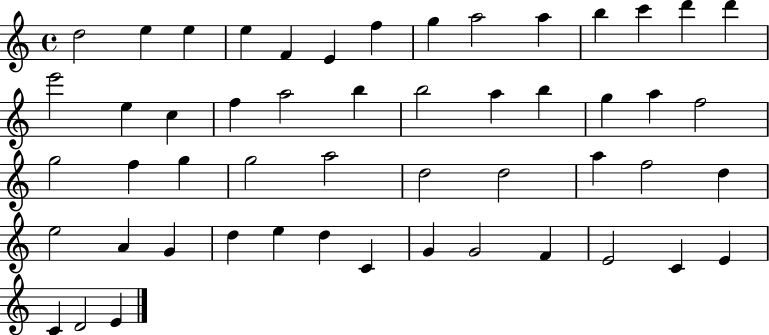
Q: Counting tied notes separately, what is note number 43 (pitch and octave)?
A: C4